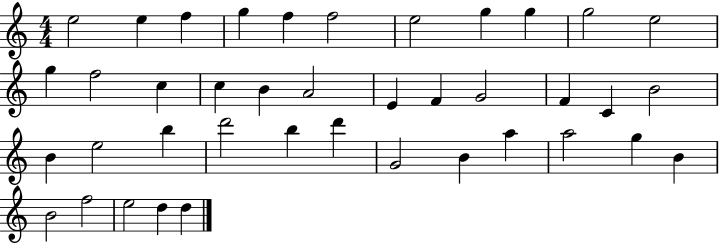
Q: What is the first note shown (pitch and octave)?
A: E5